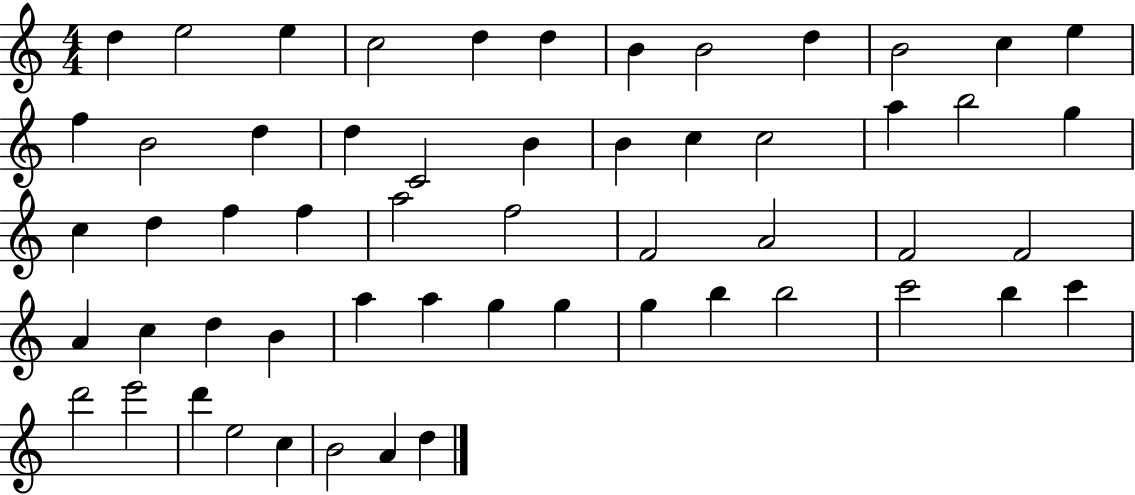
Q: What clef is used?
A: treble